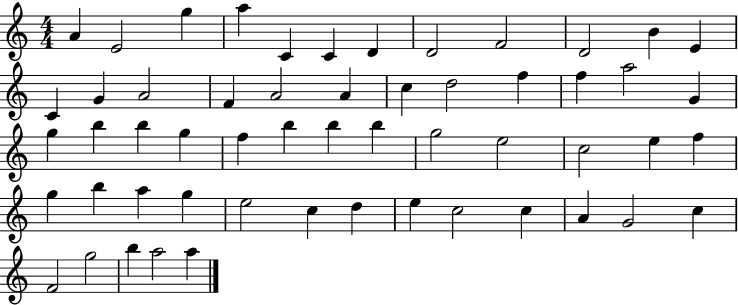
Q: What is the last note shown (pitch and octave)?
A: A5